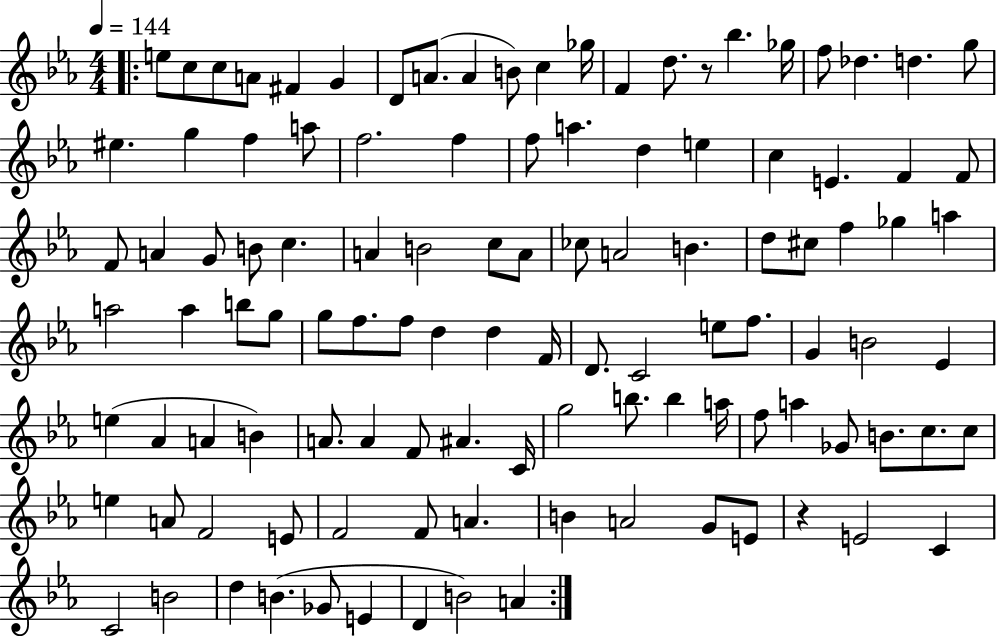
X:1
T:
M:4/4
L:1/8
Q:1/4=144
K:Eb
|: =e c c =A ^F2 G2 | D (=A3/2 =A2 =B) c2 _g/2 | F2 d3/2 z b3 _g/2 | f _d3 =d3 g |
^e3 g2 f2 =a | f6 f2 | f =a3 d2 =e2 | c2 =E3 F2 F |
F =A2 G =B c3 | =A2 =B4 c =A | _c =A4 =B3 | d ^c f2 _g2 =a2 |
=a4 =a2 =b g | g f3/2 f d2 d2 F/2 | D3/2 C4 =e f3/2 | G2 =B4 E2 |
(=e2 A2 =A2 =B2) | =A3/2 =A2 F ^A3 C/2 | g4 =b3/2 =b2 =a/2 | f =a2 _G =B3/2 c3/2 c |
=e2 =A F4 =E | F4 F =A3 | =B2 =A4 G =E | z2 =E4 C2 |
C4 =B4 | d2 (=B3 _G =E2 | D2 =B4) =A2 :|